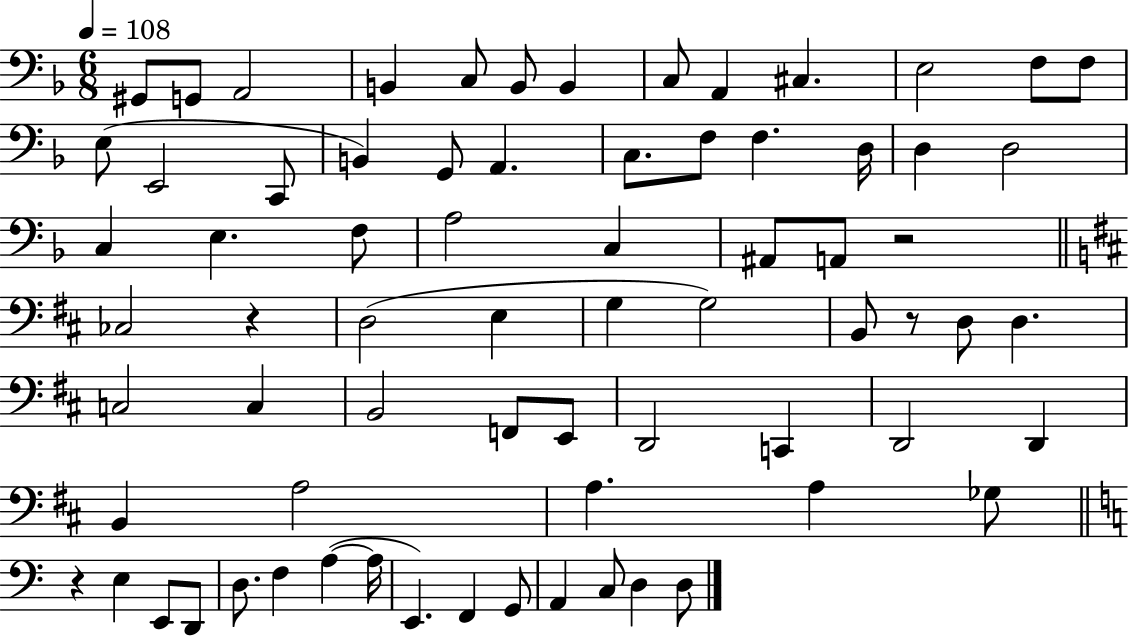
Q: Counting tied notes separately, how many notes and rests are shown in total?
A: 72